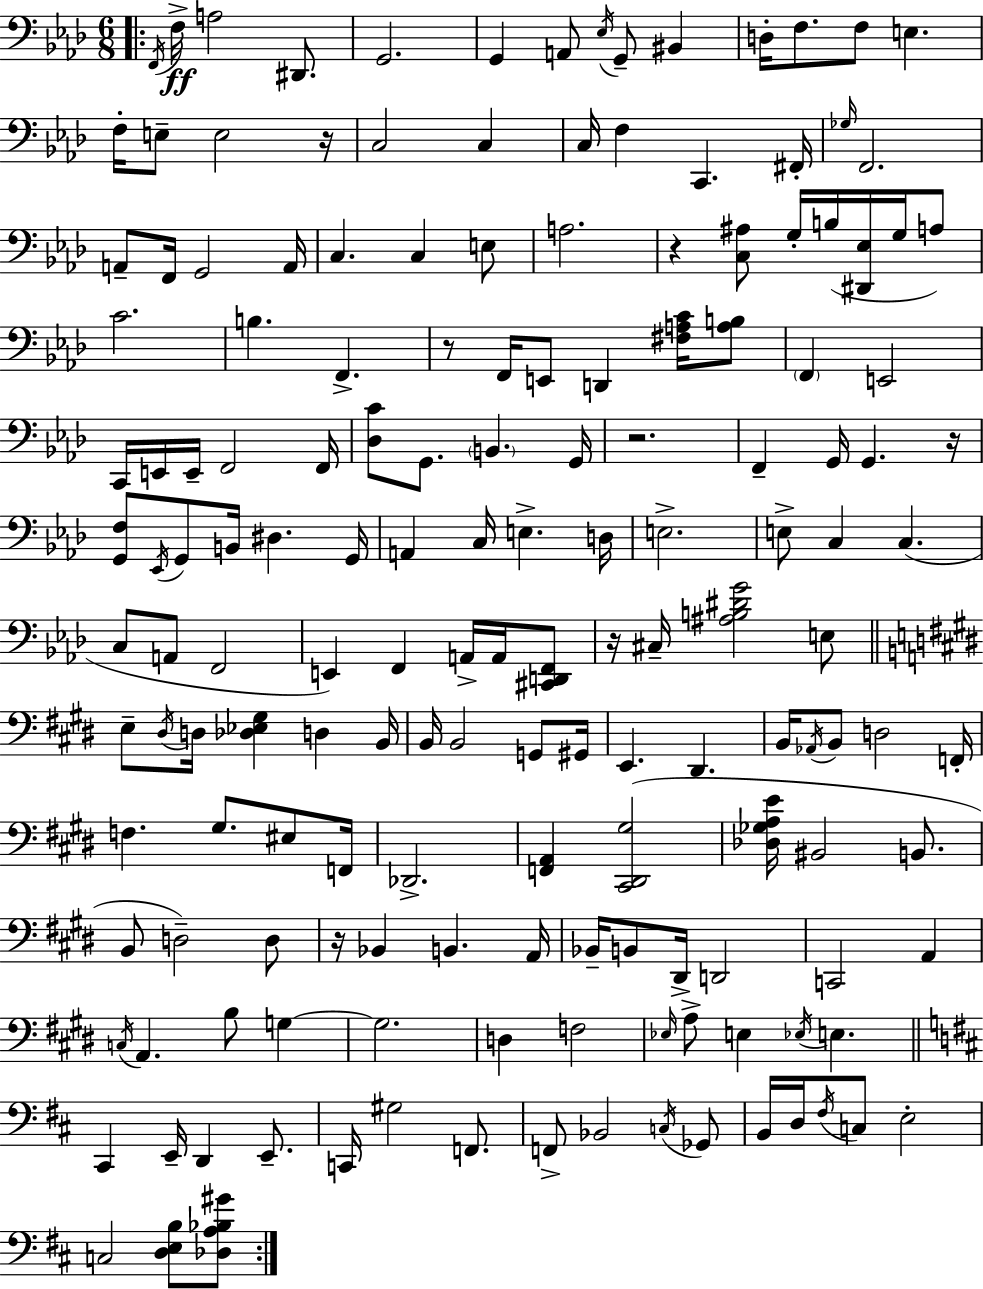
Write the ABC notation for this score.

X:1
T:
M:6/8
L:1/8
K:Fm clef=bass
|: {/F,,/2} !ff!!accent!F,/2 =A,4 ^D,,3/2 | G,,6 | G,,2 =A,, {/E,/2} !tenuto!G,, ^B,,2 | .=D,/2 F,3/2 F, =E,3 |
.F,/2 !tenuto!=E, =E,4 z/2 | C,4 C,2 | C,/2 F,2 C,,3 .^F,,/2 | {_G,/2} F,,6 |
!tenuto!=A,, F,,/2 G,,4 =A,,/2 | C,3 C,2 =E, | =A,6 | z2 [C,^A,] .G,/2 (=B,/2 [^D,,E,]/2 G,/2 =A,) |
C6 | =B,3 !accent!F,,3 | z F,,/2 =E,, =D,,2 [^F,=A,C]/2 [=A,=B,] | F,,2 =E,,4 |
C,,/2 =E,,/2 !tenuto!=E,,/2 F,,4 F,,/2 | [D,C] G,,3/2 =B,,3 G,,/2 | z6 | !tenuto!F,,2 G,,/2 G,,3 z/2 |
[G,,F,] {/E,,/2} G,, =B,,/2 ^D,3 G,,/2 | =A,,2 C,/2 !accent!=E,3 =D,/2 | !accent!=E,6 | !accent!=E, C,2 (C,3 |
C, =A,, F,,4 | =E,,2) F,,2 !accent!=A,,/2 =A,,/2 [^C,,=D,,F,,] | z/2 !tenuto!^C,/2 [^A,=B,^DG]4 =E, ||
K:E clef=bass
!tenuto!E, {/D,/2} =D,/2 [_D,_E,G,]2 =D,2 B,,/2 | B,,/2 B,,4 =G,, ^G,,/2 | E,,3 D,,3 | B,,/2 {/_A,,/2} B,, =D,4 .=F,,/2 |
=F,3 G,3/2 ^E, =F,,/2 | !accent!_D,,6 | [=F,,A,,]2 ([C,,D,,G,]4 | [_D,_G,A,E]/2 ^B,,4 =B,,3/2 |
B,, !tenuto!=D,4) =D, | z/2 _B,,2 =B,,3 A,,/2 | !tenuto!_B,,/2 =B,, !accent!D,,/2 =D,,4 | =C,,4 A,,2 |
{/=C,/2} A,,3 B, =G,2- | =G,6 | =D,2 =F,4 | {_E,/2} !accent!A, =E,2 {/_E,/2} =E,3 ||
K:D clef=bass
C,,2 !tenuto!E,,/2 D,,2 !tenuto!E,,3/2 | =C,,/2 ^G,4 =F,,3/2 | !accent!=F,, _B,,4 {/=C,/2} _G,, | B,,/2 D,/2 {/F,/2} =C, .E,4 |
=C,4 [D,E,B,] [_D,A,_B,^G] :|